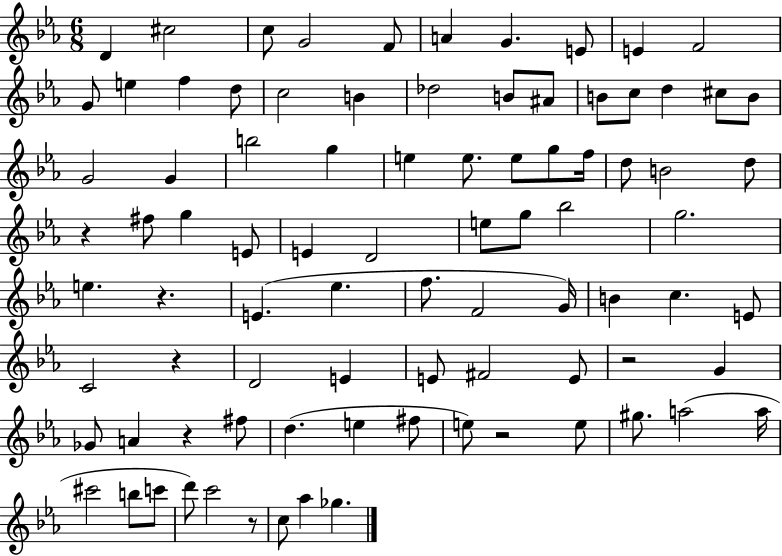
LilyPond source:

{
  \clef treble
  \numericTimeSignature
  \time 6/8
  \key ees \major
  d'4 cis''2 | c''8 g'2 f'8 | a'4 g'4. e'8 | e'4 f'2 | \break g'8 e''4 f''4 d''8 | c''2 b'4 | des''2 b'8 ais'8 | b'8 c''8 d''4 cis''8 b'8 | \break g'2 g'4 | b''2 g''4 | e''4 e''8. e''8 g''8 f''16 | d''8 b'2 d''8 | \break r4 fis''8 g''4 e'8 | e'4 d'2 | e''8 g''8 bes''2 | g''2. | \break e''4. r4. | e'4.( ees''4. | f''8. f'2 g'16) | b'4 c''4. e'8 | \break c'2 r4 | d'2 e'4 | e'8 fis'2 e'8 | r2 g'4 | \break ges'8 a'4 r4 fis''8 | d''4.( e''4 fis''8 | e''8) r2 e''8 | gis''8. a''2( a''16 | \break cis'''2 b''8 c'''8 | d'''8) c'''2 r8 | c''8 aes''4 ges''4. | \bar "|."
}